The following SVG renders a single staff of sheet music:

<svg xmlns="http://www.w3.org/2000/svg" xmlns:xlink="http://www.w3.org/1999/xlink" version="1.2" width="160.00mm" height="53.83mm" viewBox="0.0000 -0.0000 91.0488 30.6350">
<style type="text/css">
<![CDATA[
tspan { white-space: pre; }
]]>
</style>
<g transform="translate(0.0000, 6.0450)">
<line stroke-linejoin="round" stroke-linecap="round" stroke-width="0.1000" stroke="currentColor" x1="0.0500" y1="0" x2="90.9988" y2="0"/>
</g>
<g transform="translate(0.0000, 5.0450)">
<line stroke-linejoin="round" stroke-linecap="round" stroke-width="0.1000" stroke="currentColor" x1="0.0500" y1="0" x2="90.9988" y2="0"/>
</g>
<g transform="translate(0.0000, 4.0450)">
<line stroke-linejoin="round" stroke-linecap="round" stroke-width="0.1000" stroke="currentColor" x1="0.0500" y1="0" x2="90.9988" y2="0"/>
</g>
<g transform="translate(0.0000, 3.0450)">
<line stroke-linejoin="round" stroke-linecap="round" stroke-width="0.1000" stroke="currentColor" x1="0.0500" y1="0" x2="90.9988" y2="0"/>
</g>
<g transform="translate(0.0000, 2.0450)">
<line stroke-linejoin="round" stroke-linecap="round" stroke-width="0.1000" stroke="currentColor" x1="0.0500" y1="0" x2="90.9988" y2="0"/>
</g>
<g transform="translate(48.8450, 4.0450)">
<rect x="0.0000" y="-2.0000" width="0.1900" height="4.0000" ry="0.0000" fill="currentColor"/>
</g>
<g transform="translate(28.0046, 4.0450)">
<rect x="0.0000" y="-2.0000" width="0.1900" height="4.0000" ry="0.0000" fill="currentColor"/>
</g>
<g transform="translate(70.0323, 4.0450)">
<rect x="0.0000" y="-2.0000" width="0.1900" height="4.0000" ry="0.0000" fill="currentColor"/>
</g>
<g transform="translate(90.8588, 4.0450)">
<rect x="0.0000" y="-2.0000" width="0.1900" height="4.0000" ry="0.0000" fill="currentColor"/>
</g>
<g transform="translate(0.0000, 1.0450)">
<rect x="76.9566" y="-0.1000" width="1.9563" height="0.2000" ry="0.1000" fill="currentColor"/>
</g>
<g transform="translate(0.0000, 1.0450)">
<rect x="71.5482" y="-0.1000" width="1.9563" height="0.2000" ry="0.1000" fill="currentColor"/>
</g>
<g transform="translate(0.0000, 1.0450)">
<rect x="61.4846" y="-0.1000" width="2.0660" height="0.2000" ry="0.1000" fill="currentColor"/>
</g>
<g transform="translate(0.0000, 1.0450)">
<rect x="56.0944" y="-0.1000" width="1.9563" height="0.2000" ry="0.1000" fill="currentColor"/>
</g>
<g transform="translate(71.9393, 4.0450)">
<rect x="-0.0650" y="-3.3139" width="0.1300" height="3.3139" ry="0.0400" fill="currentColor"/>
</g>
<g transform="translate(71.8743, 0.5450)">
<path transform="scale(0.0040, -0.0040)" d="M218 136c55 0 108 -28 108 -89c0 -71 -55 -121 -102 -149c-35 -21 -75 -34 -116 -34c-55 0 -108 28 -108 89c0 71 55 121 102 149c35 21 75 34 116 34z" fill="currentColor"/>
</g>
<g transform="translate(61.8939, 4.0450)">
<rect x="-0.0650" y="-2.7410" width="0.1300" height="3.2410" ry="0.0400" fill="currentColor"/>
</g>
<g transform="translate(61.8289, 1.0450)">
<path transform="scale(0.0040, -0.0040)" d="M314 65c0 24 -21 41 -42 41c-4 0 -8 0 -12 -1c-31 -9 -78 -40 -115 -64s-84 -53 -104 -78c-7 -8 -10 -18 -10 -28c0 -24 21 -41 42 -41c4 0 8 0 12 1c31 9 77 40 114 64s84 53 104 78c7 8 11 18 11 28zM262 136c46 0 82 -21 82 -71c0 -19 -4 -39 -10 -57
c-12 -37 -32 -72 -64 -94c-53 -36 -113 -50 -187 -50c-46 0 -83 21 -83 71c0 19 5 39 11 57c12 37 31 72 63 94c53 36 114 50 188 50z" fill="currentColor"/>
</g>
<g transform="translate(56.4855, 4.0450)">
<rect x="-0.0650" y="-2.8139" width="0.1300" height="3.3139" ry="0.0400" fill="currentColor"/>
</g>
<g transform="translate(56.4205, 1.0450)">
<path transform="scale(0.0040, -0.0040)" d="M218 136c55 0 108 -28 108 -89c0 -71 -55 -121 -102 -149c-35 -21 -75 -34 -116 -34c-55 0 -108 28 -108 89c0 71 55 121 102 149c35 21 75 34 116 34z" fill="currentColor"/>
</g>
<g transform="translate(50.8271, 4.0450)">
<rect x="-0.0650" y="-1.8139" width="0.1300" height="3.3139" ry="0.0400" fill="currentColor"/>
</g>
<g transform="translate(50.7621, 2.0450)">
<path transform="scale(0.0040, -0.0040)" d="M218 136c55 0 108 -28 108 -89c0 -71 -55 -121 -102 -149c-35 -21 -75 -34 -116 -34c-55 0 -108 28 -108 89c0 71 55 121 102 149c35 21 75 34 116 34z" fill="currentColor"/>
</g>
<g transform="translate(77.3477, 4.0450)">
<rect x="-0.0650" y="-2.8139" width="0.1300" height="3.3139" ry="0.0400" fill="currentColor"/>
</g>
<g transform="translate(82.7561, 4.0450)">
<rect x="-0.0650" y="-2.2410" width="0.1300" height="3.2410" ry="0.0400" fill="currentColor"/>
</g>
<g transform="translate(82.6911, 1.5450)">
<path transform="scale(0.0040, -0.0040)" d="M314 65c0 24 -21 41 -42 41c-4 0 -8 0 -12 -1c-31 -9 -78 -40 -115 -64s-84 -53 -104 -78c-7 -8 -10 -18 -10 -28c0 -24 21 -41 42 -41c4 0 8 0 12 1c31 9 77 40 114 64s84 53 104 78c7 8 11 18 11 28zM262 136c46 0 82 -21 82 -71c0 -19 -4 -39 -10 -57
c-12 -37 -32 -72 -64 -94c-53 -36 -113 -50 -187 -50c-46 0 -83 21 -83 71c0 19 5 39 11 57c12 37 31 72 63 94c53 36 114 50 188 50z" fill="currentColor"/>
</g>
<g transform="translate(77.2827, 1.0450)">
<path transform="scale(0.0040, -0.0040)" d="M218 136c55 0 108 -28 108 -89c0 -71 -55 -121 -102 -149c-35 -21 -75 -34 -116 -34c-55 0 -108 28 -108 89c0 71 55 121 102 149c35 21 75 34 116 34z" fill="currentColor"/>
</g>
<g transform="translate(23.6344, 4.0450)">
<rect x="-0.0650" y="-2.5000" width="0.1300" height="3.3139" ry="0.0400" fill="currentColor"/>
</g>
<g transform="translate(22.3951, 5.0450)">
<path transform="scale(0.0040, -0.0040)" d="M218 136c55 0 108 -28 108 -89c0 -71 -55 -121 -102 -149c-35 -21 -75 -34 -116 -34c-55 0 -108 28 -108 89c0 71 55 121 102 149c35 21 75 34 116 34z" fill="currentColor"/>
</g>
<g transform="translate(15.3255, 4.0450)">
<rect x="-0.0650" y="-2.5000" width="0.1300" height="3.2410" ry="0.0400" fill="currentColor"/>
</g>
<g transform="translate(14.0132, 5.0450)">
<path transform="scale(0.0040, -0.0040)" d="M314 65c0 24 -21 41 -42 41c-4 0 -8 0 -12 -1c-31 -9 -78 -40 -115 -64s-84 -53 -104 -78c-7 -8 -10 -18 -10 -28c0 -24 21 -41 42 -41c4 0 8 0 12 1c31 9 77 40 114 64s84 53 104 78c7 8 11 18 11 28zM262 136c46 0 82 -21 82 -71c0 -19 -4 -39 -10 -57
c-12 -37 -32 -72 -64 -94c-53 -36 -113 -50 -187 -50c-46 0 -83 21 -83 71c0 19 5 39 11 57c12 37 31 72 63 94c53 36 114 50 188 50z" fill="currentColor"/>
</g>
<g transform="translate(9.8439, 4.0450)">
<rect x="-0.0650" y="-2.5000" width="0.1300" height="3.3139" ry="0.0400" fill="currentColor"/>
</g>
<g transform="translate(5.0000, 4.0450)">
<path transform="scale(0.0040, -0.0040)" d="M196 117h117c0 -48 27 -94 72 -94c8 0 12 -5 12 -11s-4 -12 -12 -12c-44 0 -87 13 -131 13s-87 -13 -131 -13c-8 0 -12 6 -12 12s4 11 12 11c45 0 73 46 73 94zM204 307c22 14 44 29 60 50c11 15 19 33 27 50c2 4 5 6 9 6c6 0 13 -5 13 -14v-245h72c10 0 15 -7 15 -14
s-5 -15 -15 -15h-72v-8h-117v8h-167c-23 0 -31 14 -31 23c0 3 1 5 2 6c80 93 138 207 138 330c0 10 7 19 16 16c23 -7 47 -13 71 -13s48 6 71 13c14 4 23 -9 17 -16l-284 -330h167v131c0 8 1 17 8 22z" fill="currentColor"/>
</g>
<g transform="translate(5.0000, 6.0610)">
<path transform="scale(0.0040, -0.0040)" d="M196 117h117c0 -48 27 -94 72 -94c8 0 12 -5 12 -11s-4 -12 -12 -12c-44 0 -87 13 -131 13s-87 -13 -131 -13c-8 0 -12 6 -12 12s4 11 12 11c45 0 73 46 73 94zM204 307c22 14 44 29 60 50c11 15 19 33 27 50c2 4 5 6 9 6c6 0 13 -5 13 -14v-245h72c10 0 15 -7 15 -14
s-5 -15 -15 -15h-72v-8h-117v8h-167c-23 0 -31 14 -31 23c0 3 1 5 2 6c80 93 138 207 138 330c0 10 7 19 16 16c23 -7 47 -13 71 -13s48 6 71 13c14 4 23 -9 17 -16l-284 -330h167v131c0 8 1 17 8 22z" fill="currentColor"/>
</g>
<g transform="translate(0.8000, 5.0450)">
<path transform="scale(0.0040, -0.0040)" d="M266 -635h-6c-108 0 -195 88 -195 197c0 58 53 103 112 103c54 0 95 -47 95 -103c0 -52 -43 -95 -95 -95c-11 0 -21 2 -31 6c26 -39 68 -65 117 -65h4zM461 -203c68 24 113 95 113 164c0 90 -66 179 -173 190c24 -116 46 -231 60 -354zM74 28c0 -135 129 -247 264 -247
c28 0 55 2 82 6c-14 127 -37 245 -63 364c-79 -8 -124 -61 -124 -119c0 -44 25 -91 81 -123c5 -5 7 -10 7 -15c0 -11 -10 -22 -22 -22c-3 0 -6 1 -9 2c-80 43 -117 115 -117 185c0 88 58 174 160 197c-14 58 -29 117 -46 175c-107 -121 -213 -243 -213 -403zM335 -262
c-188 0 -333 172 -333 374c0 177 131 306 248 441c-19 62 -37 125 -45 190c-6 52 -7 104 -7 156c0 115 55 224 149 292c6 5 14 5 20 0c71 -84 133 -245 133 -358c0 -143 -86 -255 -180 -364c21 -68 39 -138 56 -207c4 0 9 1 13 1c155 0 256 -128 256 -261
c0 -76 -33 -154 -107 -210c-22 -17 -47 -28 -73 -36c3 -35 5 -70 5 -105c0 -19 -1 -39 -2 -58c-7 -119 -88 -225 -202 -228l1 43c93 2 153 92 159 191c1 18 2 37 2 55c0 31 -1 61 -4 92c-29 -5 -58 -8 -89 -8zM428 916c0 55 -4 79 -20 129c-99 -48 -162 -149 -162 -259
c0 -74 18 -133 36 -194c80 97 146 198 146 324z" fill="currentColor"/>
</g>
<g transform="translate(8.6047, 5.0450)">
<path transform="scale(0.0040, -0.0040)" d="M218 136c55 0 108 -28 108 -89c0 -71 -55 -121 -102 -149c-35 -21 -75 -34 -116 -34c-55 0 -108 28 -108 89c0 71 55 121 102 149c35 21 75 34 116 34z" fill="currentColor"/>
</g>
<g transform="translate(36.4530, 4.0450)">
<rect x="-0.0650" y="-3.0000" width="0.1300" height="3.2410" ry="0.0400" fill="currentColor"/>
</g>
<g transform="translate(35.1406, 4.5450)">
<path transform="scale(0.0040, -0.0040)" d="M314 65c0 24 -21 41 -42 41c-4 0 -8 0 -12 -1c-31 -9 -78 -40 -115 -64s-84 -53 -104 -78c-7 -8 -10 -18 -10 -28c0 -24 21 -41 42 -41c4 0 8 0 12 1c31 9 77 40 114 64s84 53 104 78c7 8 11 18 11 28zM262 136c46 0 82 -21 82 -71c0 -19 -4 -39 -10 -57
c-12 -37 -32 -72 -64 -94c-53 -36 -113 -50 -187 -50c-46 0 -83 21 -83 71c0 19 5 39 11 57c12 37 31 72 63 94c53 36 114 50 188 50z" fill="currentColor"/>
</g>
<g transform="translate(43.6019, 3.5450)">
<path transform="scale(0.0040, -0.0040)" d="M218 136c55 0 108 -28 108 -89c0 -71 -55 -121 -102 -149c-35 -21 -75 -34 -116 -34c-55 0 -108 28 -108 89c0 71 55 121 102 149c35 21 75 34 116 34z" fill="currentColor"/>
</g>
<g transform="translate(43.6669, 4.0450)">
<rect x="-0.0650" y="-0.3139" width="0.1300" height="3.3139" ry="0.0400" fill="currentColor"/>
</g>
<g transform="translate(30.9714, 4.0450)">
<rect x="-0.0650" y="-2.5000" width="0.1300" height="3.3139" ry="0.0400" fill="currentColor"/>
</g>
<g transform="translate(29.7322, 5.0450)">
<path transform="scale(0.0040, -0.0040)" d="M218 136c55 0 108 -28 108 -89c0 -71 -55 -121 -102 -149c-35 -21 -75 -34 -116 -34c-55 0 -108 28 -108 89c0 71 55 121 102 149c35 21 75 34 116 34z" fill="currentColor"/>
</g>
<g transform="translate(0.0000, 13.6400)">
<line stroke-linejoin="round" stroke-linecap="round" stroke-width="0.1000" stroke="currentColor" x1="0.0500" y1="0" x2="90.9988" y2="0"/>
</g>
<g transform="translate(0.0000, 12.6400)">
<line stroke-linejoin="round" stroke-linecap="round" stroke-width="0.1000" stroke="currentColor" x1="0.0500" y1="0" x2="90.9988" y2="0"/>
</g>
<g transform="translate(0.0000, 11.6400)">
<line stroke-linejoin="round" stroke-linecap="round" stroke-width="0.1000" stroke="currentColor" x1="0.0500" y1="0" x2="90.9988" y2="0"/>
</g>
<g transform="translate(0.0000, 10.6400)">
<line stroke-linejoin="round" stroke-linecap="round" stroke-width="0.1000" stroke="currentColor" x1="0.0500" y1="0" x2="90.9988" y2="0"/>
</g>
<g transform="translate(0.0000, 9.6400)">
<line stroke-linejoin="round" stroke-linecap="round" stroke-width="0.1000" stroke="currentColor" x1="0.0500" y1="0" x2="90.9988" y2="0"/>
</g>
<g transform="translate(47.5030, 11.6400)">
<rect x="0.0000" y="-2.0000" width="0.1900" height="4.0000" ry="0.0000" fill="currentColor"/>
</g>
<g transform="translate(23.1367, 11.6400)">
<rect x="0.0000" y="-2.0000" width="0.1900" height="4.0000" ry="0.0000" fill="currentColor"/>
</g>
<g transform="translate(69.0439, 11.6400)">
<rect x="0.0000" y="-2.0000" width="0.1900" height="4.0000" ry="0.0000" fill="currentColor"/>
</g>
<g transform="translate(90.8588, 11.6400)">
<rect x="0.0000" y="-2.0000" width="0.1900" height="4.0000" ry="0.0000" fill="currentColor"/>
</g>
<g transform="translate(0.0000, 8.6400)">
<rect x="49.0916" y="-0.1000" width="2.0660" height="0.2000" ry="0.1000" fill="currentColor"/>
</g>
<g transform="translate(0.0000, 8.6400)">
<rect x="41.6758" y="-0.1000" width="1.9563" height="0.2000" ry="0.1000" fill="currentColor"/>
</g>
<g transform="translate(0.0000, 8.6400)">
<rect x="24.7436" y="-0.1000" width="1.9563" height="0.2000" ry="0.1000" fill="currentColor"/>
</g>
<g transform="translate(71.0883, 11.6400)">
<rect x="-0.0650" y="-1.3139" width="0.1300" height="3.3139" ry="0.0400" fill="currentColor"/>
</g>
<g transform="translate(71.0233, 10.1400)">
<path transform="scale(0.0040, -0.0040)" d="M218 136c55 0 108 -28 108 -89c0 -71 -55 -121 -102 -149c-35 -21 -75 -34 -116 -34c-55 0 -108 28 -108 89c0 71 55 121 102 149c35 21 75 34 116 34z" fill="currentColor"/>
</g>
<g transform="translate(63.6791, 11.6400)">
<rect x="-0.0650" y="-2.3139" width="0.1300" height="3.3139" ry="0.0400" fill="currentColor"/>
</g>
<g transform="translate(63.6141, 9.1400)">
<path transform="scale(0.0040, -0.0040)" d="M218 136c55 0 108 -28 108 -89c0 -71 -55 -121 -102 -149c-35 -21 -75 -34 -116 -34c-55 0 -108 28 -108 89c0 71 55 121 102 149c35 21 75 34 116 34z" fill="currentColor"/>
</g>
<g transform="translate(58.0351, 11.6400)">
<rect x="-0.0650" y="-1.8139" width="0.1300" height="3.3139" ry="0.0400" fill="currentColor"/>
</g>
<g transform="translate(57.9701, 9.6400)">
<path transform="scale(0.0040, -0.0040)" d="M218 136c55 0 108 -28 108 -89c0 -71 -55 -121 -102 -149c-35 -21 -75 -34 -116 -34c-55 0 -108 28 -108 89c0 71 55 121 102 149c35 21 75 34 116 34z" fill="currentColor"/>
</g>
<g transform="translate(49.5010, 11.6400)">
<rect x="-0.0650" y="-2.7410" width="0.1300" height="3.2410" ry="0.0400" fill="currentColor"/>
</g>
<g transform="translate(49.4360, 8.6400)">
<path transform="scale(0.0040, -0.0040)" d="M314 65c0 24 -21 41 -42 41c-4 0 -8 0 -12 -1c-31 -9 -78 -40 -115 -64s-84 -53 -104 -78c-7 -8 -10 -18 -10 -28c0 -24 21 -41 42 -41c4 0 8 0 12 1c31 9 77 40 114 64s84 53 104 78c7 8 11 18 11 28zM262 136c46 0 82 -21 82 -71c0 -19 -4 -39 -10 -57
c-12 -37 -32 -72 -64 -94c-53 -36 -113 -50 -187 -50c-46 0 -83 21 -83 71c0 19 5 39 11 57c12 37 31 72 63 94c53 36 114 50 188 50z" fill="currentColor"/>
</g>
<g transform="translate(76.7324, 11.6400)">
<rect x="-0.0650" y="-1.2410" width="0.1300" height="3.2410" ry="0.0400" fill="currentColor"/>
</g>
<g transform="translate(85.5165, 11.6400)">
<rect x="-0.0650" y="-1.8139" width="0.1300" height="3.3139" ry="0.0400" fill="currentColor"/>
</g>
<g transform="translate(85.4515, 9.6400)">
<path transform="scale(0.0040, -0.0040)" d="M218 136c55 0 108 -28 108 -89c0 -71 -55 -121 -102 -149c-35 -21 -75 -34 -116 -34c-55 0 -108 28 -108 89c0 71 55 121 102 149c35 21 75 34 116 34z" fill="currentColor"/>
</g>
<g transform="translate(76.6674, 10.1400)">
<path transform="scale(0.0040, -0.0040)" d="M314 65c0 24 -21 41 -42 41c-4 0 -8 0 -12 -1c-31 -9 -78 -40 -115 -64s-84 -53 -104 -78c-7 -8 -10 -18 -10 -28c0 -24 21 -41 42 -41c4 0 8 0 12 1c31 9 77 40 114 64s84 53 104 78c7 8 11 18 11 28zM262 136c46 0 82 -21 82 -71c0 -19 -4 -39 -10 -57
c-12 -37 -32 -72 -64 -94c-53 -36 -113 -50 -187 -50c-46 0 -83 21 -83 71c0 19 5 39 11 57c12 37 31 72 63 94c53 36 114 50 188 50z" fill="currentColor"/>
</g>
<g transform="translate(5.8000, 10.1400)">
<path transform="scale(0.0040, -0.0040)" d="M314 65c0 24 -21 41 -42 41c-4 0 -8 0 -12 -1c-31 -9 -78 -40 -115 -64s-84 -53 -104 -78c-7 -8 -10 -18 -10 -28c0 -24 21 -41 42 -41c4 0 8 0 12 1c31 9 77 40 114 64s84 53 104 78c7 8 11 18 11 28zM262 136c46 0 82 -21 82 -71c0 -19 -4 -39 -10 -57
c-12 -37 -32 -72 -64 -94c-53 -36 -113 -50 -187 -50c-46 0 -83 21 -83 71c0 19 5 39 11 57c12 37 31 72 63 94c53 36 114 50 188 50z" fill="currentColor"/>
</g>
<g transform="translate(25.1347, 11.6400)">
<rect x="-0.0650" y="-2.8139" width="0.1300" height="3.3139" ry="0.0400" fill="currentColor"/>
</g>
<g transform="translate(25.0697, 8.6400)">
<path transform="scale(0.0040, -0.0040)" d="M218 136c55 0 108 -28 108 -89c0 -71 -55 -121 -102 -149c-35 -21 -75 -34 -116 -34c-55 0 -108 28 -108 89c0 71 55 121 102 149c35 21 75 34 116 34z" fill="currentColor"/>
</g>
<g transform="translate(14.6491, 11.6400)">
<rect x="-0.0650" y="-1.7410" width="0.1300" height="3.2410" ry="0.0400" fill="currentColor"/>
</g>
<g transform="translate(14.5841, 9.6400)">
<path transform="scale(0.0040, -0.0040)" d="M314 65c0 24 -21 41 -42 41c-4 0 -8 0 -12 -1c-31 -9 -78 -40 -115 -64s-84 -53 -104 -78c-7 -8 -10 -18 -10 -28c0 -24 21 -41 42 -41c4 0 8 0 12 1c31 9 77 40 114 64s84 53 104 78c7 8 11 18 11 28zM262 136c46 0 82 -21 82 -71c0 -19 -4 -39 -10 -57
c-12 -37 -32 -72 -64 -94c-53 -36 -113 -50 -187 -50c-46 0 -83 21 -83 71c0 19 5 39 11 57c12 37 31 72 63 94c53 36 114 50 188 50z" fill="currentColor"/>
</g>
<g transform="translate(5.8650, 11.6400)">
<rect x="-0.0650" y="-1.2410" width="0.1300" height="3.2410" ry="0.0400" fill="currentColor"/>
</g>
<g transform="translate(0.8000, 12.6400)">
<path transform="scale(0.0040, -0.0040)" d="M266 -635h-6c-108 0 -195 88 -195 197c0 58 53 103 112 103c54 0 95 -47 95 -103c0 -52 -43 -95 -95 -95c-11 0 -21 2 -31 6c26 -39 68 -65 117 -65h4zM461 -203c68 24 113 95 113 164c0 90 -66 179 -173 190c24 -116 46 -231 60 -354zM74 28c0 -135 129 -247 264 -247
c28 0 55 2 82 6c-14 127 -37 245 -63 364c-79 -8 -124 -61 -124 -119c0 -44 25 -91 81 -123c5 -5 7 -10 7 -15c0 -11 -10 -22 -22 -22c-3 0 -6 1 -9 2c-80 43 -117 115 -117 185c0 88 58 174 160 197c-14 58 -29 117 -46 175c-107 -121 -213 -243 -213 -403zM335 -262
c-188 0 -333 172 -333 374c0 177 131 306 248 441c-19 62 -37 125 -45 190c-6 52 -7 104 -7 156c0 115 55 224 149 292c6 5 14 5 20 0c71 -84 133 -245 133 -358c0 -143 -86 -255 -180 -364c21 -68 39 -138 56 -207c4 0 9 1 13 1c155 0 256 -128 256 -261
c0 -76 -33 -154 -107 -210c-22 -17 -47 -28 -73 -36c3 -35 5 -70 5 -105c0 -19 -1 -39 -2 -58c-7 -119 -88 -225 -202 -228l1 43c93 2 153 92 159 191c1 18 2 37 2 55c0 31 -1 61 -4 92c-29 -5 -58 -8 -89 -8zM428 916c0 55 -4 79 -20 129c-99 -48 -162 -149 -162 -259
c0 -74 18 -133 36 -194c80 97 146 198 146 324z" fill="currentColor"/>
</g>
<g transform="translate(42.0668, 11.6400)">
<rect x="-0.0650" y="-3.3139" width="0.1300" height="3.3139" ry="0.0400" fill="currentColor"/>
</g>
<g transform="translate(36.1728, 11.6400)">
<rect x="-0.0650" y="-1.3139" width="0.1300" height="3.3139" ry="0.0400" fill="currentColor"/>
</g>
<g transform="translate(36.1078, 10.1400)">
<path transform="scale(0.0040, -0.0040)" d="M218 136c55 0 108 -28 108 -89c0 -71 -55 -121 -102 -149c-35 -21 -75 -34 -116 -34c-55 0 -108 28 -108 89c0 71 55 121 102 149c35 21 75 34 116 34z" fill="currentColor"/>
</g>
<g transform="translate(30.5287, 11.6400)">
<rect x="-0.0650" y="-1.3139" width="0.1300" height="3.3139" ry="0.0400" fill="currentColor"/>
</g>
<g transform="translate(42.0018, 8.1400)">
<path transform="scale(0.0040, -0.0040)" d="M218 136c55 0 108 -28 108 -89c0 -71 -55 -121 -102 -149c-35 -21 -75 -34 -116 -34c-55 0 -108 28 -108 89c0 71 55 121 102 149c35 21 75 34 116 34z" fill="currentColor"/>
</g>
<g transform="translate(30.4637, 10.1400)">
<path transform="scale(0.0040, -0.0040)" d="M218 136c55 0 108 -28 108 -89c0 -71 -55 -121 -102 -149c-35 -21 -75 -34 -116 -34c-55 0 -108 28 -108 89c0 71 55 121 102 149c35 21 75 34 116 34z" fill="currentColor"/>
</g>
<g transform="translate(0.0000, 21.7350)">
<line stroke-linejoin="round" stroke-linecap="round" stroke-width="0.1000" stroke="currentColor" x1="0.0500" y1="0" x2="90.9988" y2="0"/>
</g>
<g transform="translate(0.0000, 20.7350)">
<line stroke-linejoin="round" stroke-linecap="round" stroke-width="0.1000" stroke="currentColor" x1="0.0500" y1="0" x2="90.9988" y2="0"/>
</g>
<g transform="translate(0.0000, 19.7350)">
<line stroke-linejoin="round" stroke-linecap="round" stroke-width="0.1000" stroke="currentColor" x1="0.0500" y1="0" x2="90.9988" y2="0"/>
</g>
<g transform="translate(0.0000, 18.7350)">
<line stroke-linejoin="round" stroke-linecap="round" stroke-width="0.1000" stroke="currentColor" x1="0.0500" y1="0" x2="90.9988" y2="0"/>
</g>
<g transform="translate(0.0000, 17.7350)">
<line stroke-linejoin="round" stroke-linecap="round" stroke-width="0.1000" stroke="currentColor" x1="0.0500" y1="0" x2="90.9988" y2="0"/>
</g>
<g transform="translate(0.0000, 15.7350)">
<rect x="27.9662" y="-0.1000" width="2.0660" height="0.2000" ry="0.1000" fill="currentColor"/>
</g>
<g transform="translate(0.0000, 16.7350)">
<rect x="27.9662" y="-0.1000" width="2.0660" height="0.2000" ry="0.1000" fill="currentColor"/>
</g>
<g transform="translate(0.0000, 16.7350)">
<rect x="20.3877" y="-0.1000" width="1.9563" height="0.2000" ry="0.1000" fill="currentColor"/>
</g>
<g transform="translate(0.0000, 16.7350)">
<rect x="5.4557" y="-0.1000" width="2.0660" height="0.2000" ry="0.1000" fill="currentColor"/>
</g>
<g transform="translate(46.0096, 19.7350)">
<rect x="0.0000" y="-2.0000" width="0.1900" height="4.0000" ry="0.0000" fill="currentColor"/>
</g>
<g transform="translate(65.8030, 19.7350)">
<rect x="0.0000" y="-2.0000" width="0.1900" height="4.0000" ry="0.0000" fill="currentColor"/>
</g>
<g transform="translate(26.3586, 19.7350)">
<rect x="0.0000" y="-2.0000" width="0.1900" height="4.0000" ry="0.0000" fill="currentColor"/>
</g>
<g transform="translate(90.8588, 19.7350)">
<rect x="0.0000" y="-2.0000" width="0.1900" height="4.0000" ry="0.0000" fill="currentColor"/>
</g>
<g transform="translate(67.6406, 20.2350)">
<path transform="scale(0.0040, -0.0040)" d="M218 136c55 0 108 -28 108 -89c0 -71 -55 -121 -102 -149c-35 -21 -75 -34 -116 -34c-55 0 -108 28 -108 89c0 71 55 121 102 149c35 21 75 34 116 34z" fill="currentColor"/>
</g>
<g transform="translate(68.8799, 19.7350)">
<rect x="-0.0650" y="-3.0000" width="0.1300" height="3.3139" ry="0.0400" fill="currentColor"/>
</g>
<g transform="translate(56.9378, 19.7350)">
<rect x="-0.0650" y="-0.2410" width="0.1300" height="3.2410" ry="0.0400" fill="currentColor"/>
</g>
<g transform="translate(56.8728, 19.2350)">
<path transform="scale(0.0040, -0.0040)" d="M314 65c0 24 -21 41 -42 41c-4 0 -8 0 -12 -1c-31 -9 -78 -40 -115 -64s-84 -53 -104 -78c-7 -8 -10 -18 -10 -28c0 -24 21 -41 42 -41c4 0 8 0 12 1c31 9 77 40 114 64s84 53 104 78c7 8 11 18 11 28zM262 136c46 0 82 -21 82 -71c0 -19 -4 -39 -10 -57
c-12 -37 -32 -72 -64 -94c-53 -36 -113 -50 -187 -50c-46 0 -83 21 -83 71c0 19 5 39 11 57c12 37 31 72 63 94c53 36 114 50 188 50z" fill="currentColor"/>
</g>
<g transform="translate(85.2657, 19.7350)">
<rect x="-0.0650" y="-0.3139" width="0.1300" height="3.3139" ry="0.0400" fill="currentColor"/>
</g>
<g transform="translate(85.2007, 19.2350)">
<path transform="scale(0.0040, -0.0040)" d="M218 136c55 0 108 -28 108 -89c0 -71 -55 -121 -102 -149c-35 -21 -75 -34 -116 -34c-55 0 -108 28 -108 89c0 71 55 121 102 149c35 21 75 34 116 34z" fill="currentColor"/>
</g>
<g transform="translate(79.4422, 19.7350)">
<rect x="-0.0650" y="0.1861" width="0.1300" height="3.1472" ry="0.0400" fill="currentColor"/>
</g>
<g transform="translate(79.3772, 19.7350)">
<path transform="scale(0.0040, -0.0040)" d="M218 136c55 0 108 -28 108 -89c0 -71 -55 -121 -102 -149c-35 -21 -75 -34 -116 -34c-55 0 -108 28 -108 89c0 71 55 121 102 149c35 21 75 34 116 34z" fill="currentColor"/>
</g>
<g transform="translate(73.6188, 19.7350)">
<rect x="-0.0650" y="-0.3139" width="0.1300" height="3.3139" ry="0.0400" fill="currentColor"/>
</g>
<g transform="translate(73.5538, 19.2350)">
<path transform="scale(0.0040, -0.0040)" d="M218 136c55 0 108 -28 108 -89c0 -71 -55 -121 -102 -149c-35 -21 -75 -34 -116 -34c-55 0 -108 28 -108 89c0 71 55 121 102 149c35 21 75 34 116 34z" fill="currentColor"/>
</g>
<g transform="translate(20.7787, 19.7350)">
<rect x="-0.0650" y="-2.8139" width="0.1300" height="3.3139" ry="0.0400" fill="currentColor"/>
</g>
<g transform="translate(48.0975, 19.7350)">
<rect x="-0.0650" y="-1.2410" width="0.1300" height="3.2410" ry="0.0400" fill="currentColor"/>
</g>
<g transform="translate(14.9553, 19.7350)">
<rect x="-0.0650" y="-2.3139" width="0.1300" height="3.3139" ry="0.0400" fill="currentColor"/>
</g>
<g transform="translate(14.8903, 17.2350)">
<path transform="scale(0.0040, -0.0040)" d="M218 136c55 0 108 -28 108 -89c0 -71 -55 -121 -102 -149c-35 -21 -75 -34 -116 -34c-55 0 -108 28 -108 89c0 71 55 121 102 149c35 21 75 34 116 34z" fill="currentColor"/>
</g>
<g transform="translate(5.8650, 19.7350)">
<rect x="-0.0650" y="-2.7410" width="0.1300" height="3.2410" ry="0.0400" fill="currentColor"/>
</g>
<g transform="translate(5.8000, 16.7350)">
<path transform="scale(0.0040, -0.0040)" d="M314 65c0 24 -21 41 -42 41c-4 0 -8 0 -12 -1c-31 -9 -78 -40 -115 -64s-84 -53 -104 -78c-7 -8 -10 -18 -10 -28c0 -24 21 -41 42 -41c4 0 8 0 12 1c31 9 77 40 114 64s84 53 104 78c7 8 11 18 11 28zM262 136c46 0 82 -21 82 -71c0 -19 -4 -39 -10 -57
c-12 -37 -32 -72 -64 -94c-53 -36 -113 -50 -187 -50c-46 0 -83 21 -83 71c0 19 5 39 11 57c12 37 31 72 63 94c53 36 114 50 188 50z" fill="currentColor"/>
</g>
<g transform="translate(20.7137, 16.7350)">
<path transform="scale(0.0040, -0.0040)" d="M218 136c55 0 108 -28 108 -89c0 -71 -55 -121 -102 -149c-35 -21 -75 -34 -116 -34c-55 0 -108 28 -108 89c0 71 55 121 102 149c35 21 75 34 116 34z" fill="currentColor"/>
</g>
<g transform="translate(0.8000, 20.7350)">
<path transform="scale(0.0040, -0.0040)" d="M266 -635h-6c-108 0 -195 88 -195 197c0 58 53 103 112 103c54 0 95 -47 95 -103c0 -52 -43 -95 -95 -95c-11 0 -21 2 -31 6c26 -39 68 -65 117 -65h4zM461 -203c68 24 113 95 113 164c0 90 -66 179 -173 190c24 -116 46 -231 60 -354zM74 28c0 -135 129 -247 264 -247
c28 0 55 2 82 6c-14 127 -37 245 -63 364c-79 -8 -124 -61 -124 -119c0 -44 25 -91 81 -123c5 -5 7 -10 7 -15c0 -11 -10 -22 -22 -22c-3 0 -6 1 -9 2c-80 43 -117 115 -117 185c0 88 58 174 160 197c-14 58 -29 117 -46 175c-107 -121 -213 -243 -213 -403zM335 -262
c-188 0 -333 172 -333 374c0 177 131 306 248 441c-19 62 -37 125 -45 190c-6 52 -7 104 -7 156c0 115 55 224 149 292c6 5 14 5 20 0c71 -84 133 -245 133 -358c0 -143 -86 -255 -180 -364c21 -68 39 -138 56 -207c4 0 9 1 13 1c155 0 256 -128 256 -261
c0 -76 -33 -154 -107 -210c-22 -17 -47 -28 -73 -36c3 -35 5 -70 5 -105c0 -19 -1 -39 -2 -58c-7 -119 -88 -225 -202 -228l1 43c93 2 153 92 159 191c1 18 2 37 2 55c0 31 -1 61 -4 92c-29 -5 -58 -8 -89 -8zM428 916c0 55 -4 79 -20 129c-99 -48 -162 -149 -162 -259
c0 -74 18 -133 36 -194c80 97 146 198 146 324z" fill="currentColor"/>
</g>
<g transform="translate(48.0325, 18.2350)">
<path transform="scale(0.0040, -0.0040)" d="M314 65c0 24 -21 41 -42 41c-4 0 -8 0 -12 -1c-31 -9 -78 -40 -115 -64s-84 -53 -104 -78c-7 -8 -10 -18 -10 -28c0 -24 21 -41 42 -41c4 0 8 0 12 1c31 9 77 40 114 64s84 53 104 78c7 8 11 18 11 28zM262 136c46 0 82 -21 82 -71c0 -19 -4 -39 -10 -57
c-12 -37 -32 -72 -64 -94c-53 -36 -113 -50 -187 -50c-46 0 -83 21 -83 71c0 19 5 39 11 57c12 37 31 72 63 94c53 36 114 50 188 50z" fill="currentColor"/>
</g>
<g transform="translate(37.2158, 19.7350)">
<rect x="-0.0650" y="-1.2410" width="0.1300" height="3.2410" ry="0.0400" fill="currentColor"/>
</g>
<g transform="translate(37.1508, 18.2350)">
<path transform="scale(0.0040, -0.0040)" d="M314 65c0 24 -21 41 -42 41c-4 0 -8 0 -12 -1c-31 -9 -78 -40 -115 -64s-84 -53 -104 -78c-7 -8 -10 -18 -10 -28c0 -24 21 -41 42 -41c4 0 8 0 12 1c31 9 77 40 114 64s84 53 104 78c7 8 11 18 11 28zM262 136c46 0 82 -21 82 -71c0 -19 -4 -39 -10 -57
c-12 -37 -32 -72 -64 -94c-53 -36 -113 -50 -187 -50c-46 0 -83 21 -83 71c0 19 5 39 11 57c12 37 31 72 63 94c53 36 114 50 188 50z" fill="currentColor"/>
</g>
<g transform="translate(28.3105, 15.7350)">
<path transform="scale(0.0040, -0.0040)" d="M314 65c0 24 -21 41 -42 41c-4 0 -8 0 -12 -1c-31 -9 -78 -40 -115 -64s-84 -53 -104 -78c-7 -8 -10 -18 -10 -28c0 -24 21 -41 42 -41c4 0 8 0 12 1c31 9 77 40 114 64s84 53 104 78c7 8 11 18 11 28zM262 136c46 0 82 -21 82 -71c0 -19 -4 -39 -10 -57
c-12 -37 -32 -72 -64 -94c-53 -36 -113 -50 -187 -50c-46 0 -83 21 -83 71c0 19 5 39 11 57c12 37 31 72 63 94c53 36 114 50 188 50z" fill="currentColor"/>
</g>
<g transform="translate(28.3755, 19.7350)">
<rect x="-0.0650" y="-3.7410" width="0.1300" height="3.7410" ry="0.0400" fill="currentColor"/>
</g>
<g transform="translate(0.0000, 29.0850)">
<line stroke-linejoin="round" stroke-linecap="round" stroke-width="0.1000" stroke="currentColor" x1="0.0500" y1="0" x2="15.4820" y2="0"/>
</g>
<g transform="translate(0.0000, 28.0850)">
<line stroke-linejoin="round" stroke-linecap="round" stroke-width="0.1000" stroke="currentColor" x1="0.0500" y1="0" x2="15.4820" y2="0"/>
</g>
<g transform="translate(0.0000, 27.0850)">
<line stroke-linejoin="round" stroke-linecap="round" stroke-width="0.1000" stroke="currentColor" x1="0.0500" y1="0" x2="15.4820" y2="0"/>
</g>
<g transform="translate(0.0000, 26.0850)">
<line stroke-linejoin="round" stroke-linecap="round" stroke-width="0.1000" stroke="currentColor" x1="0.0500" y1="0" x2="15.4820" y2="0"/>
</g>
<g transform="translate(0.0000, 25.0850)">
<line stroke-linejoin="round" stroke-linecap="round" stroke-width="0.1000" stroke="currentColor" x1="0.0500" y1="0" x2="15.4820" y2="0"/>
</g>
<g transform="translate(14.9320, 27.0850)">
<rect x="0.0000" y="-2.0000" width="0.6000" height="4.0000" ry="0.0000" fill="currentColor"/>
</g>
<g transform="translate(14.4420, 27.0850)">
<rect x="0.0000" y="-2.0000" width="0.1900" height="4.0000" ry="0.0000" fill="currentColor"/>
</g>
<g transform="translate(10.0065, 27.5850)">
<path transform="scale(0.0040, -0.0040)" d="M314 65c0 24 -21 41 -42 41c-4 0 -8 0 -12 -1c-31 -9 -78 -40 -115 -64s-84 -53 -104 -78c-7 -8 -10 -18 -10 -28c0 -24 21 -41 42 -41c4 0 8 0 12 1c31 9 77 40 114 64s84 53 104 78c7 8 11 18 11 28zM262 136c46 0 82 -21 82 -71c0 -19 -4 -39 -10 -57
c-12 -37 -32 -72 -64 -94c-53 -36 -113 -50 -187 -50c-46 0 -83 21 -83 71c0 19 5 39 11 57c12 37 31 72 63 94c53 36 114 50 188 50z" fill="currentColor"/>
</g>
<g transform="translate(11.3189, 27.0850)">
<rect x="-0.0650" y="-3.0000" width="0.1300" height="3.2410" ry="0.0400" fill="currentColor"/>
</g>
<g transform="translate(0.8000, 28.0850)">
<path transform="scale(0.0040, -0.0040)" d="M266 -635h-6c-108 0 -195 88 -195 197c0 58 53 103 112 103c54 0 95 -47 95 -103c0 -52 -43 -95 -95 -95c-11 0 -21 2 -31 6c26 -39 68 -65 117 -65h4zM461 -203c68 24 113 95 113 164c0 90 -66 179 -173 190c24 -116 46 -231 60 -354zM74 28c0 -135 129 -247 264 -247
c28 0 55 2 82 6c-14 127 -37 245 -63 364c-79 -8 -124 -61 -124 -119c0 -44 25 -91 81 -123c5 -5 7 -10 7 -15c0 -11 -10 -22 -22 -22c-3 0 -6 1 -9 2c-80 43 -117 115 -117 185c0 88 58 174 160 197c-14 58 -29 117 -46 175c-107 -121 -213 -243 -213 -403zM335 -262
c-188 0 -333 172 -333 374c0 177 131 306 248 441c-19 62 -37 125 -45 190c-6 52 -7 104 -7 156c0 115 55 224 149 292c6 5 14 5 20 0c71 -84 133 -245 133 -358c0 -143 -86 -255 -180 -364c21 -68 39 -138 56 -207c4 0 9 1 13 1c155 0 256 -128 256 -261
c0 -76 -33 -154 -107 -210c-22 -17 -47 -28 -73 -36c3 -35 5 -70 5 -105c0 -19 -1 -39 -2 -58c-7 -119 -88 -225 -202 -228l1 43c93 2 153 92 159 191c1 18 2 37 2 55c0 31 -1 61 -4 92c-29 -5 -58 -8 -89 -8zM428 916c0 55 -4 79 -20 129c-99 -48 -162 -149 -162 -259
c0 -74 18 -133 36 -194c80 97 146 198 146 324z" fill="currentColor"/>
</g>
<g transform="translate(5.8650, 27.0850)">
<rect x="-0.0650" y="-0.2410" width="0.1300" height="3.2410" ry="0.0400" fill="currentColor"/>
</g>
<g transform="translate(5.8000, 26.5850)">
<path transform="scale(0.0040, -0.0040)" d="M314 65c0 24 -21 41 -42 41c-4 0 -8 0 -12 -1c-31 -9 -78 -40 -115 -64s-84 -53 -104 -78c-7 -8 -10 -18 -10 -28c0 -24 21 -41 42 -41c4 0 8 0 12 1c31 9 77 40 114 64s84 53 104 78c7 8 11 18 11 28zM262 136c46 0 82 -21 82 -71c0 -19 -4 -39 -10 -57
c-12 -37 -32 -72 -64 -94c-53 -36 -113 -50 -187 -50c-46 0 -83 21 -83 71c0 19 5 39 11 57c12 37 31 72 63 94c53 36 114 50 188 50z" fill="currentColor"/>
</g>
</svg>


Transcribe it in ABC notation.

X:1
T:
M:4/4
L:1/8
K:C
G2 G4 G2 | G2 A4 c2 | f2 a2 a4 | b2 a2 g4 |
e4 f4 | a2 e2 e2 b2 | a4 f2 g2 | e2 e4 f2 |
a4 g2 a2 | c'4 e4 | e4 c4 | A2 c2 B2 c2 |
c4 A4 |]